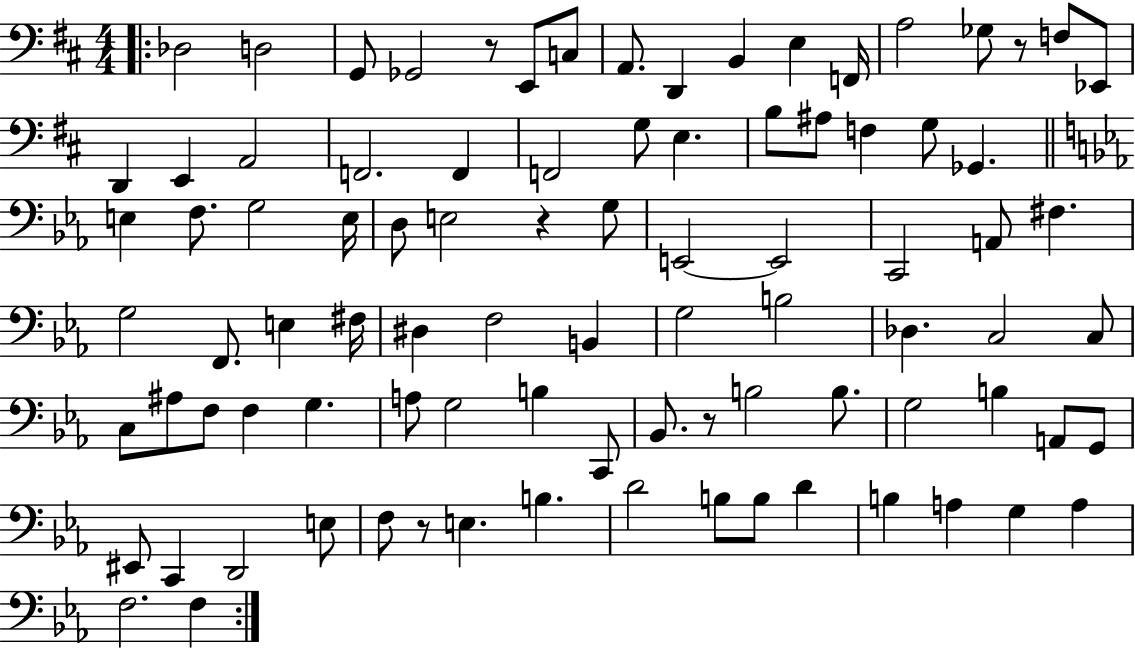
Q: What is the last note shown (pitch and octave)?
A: F3